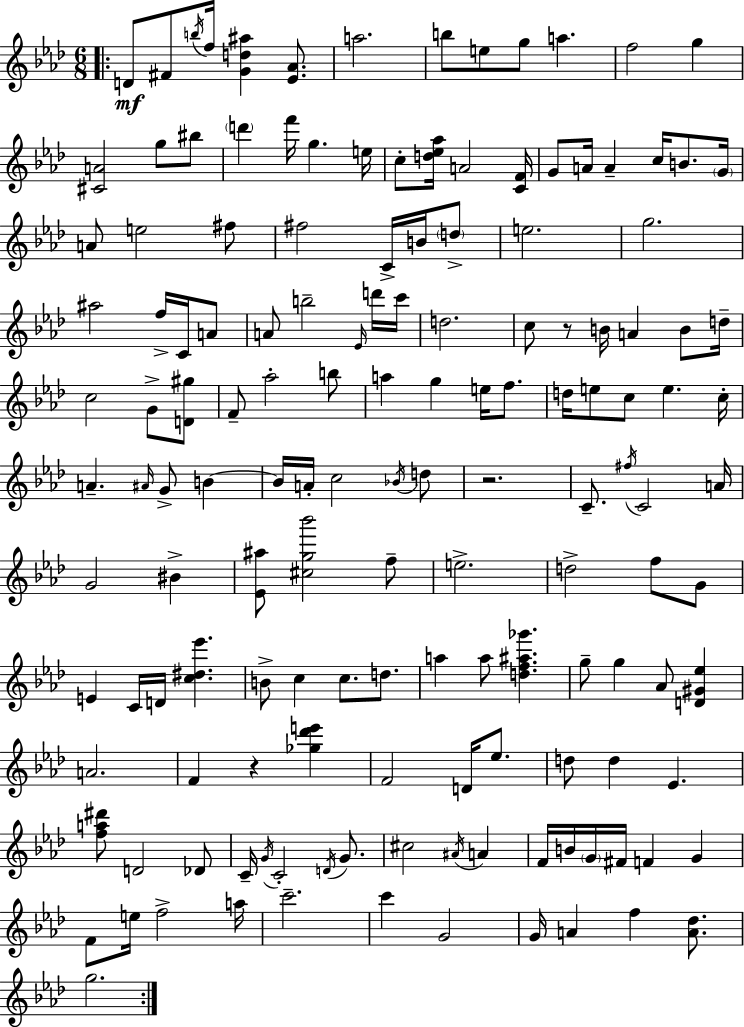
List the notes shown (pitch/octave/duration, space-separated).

D4/e F#4/e {B5/s} F5/s [G4,D5,A#5]/q [Eb4,Ab4]/e. A5/h. B5/e E5/e G5/e A5/q. F5/h G5/q [C#4,A4]/h G5/e B#5/e D6/q F6/s G5/q. E5/s C5/e [D5,Eb5,Ab5]/s A4/h [C4,F4]/s G4/e A4/s A4/q C5/s B4/e. G4/s A4/e E5/h F#5/e F#5/h C4/s B4/s D5/e E5/h. G5/h. A#5/h F5/s C4/s A4/e A4/e B5/h {Eb4/s} D6/s C6/s D5/h. C5/e R/e B4/s A4/q B4/e D5/s C5/h G4/e [D4,G#5]/e F4/e Ab5/h B5/e A5/q G5/q E5/s F5/e. D5/s E5/e C5/e E5/q. C5/s A4/q. {A#4/s} G4/e B4/q B4/s A4/s C5/h {Bb4/s} D5/e R/h. C4/e. {F#5/s} C4/h A4/s G4/h B#4/q [Eb4,A#5]/e [C#5,G5,Bb6]/h F5/e E5/h. D5/h F5/e G4/e E4/q C4/s D4/s [C5,D#5,Eb6]/q. B4/e C5/q C5/e. D5/e. A5/q A5/e [D5,F5,A#5,Gb6]/q. G5/e G5/q Ab4/e [D4,G#4,Eb5]/q A4/h. F4/q R/q [Gb5,Db6,E6]/q F4/h D4/s Eb5/e. D5/e D5/q Eb4/q. [F5,A5,D#6]/e D4/h Db4/e C4/s {G4/s} C4/h {D4/s} G4/e. C#5/h {A#4/s} A4/q F4/s B4/s G4/s F#4/s F4/q G4/q F4/e E5/s F5/h A5/s C6/h. C6/q G4/h G4/s A4/q F5/q [A4,Db5]/e. G5/h.